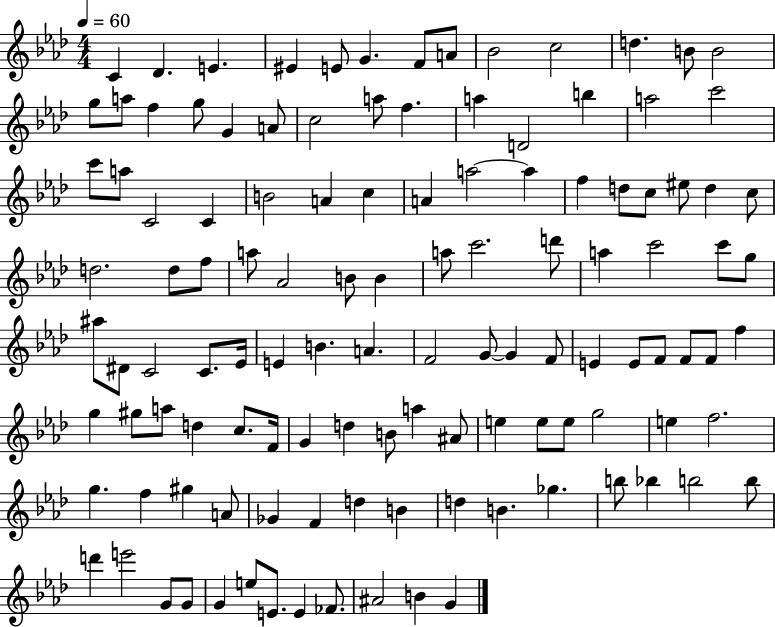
C4/q Db4/q. E4/q. E#4/q E4/e G4/q. F4/e A4/e Bb4/h C5/h D5/q. B4/e B4/h G5/e A5/e F5/q G5/e G4/q A4/e C5/h A5/e F5/q. A5/q D4/h B5/q A5/h C6/h C6/e A5/e C4/h C4/q B4/h A4/q C5/q A4/q A5/h A5/q F5/q D5/e C5/e E#5/e D5/q C5/e D5/h. D5/e F5/e A5/e Ab4/h B4/e B4/q A5/e C6/h. D6/e A5/q C6/h C6/e G5/e A#5/e D#4/e C4/h C4/e. Eb4/s E4/q B4/q. A4/q. F4/h G4/e G4/q F4/e E4/q E4/e F4/e F4/e F4/e F5/q G5/q G#5/e A5/e D5/q C5/e. F4/s G4/q D5/q B4/e A5/q A#4/e E5/q E5/e E5/e G5/h E5/q F5/h. G5/q. F5/q G#5/q A4/e Gb4/q F4/q D5/q B4/q D5/q B4/q. Gb5/q. B5/e Bb5/q B5/h B5/e D6/q E6/h G4/e G4/e G4/q E5/e E4/e. E4/q Fb4/e. A#4/h B4/q G4/q